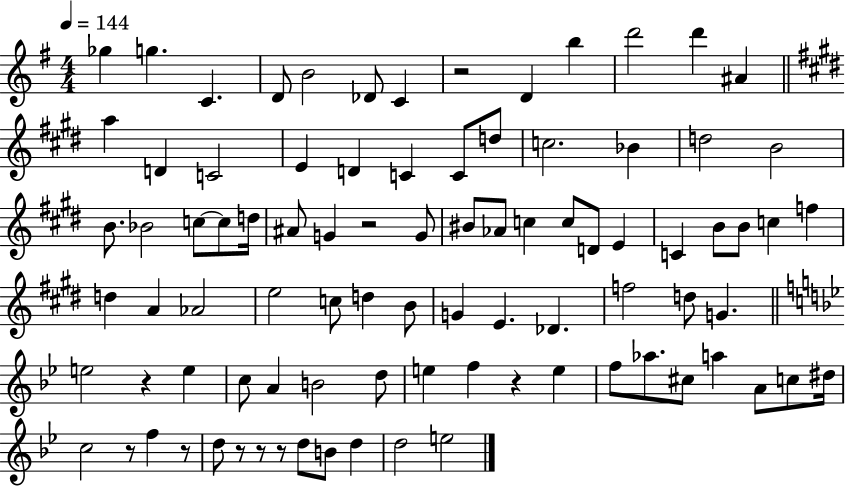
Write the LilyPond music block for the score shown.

{
  \clef treble
  \numericTimeSignature
  \time 4/4
  \key g \major
  \tempo 4 = 144
  ges''4 g''4. c'4. | d'8 b'2 des'8 c'4 | r2 d'4 b''4 | d'''2 d'''4 ais'4 | \break \bar "||" \break \key e \major a''4 d'4 c'2 | e'4 d'4 c'4 c'8 d''8 | c''2. bes'4 | d''2 b'2 | \break b'8. bes'2 c''8~ c''8 d''16 | ais'8 g'4 r2 g'8 | bis'8 aes'8 c''4 c''8 d'8 e'4 | c'4 b'8 b'8 c''4 f''4 | \break d''4 a'4 aes'2 | e''2 c''8 d''4 b'8 | g'4 e'4. des'4. | f''2 d''8 g'4. | \break \bar "||" \break \key g \minor e''2 r4 e''4 | c''8 a'4 b'2 d''8 | e''4 f''4 r4 e''4 | f''8 aes''8. cis''8 a''4 a'8 c''8 dis''16 | \break c''2 r8 f''4 r8 | d''8 r8 r8 r8 d''8 b'8 d''4 | d''2 e''2 | \bar "|."
}